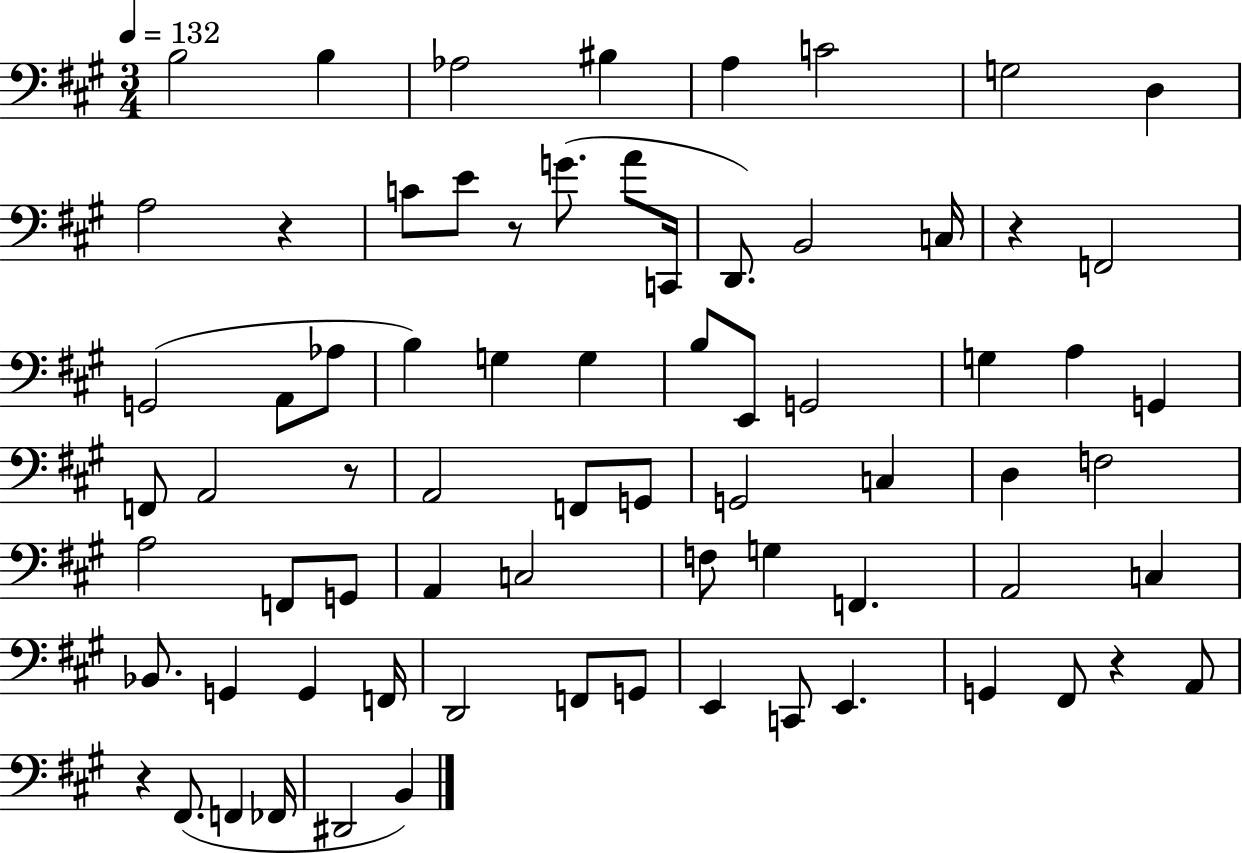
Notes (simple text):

B3/h B3/q Ab3/h B#3/q A3/q C4/h G3/h D3/q A3/h R/q C4/e E4/e R/e G4/e. A4/e C2/s D2/e. B2/h C3/s R/q F2/h G2/h A2/e Ab3/e B3/q G3/q G3/q B3/e E2/e G2/h G3/q A3/q G2/q F2/e A2/h R/e A2/h F2/e G2/e G2/h C3/q D3/q F3/h A3/h F2/e G2/e A2/q C3/h F3/e G3/q F2/q. A2/h C3/q Bb2/e. G2/q G2/q F2/s D2/h F2/e G2/e E2/q C2/e E2/q. G2/q F#2/e R/q A2/e R/q F#2/e. F2/q Fb2/s D#2/h B2/q